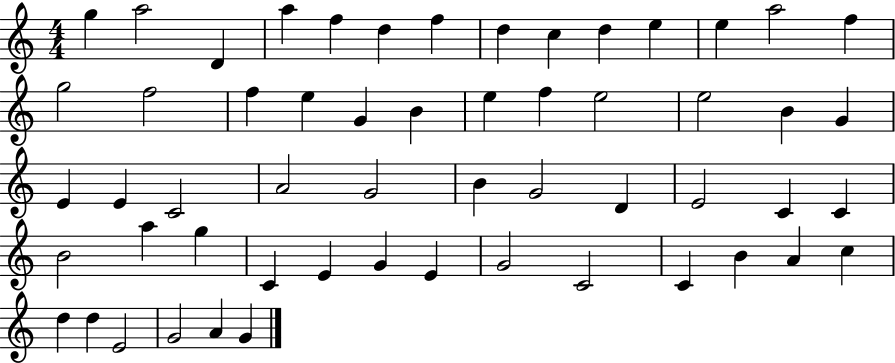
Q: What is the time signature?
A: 4/4